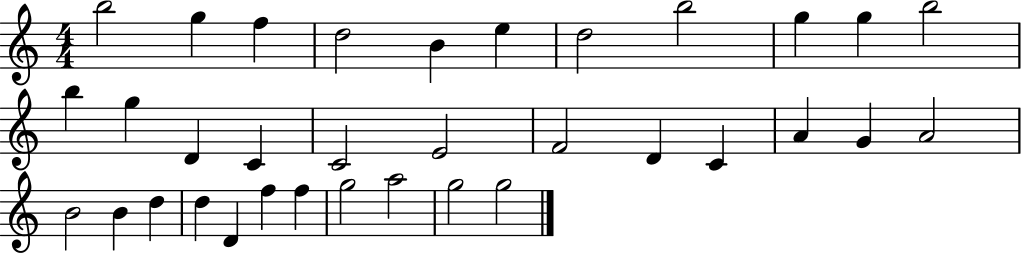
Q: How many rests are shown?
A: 0